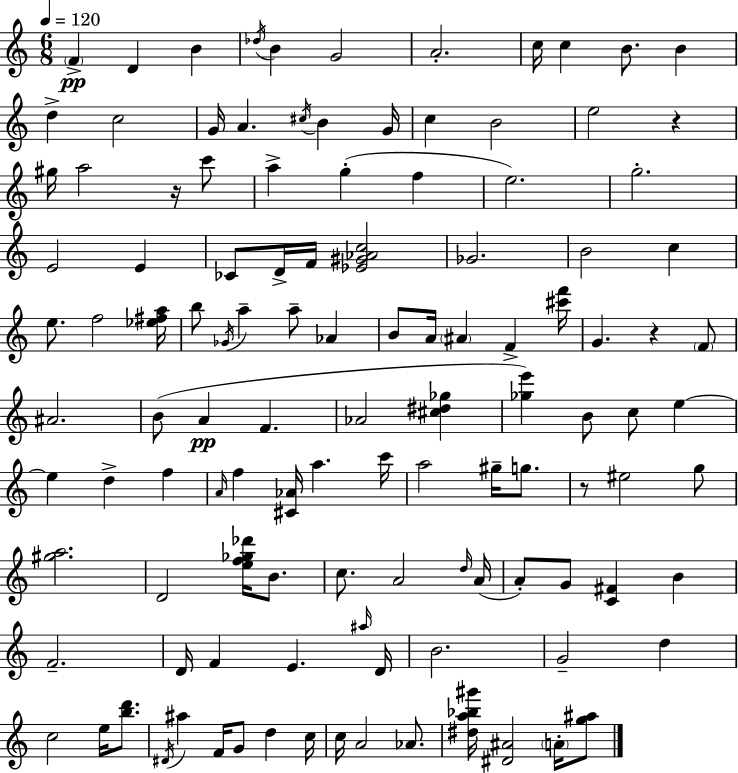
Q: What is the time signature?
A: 6/8